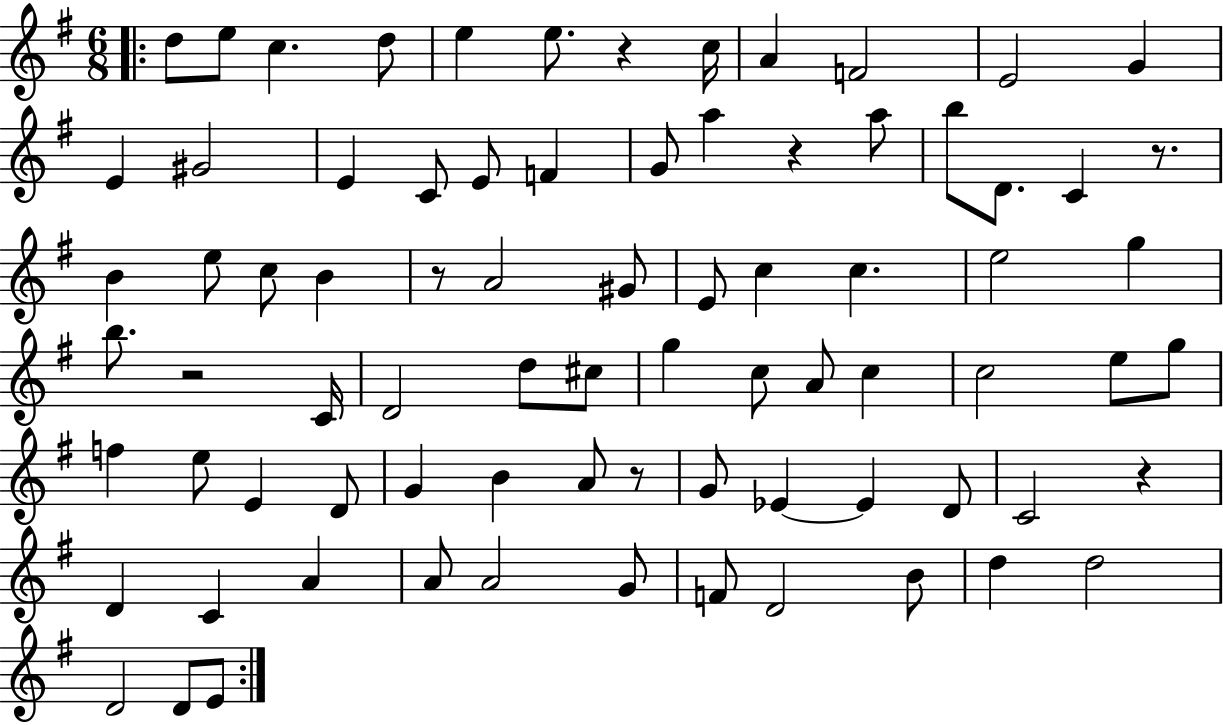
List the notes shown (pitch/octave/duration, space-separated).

D5/e E5/e C5/q. D5/e E5/q E5/e. R/q C5/s A4/q F4/h E4/h G4/q E4/q G#4/h E4/q C4/e E4/e F4/q G4/e A5/q R/q A5/e B5/e D4/e. C4/q R/e. B4/q E5/e C5/e B4/q R/e A4/h G#4/e E4/e C5/q C5/q. E5/h G5/q B5/e. R/h C4/s D4/h D5/e C#5/e G5/q C5/e A4/e C5/q C5/h E5/e G5/e F5/q E5/e E4/q D4/e G4/q B4/q A4/e R/e G4/e Eb4/q Eb4/q D4/e C4/h R/q D4/q C4/q A4/q A4/e A4/h G4/e F4/e D4/h B4/e D5/q D5/h D4/h D4/e E4/e